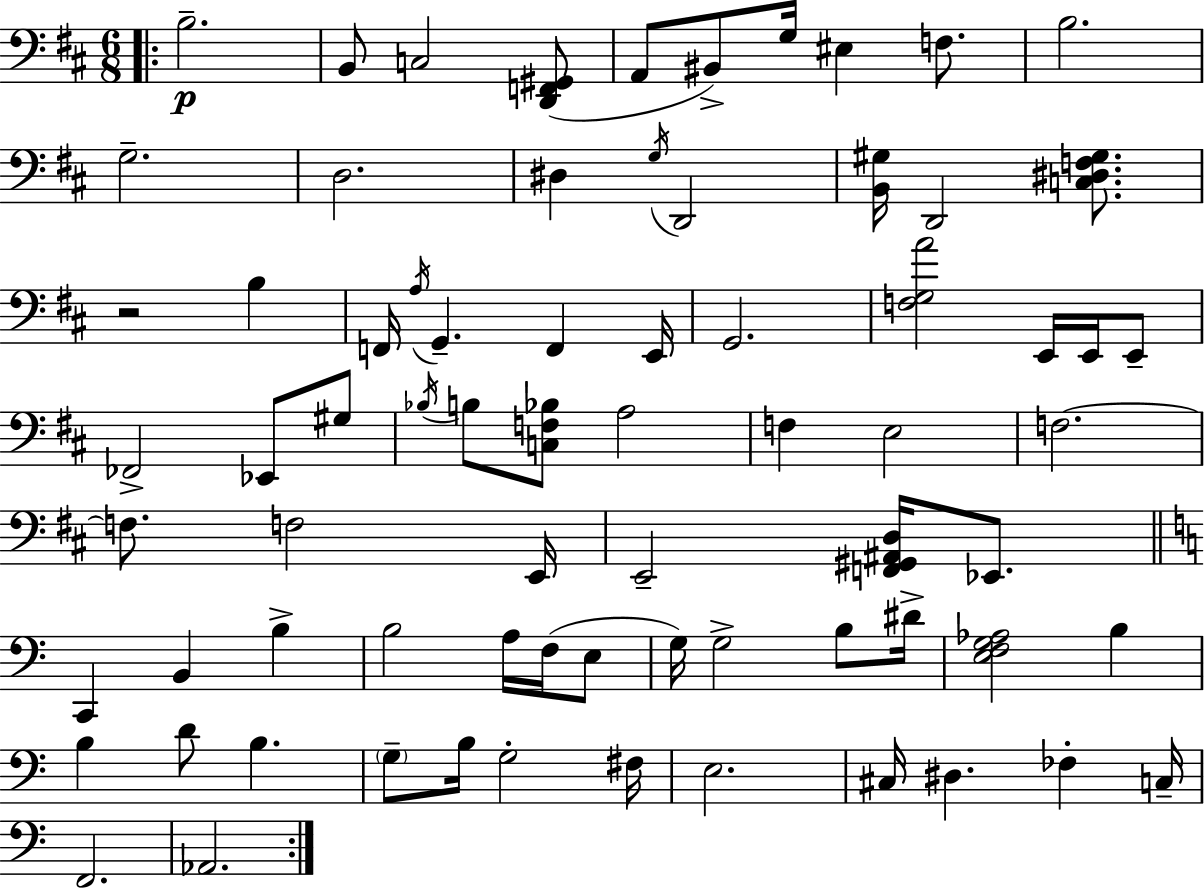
B3/h. B2/e C3/h [D2,F2,G#2]/e A2/e B#2/e G3/s E#3/q F3/e. B3/h. G3/h. D3/h. D#3/q {G3/s} D2/h [B2,G#3]/s D2/h [C3,D#3,F3,G#3]/e. R/h B3/q F2/s {A3/s} G2/q. F2/q E2/s G2/h. [F3,G3,A4]/h E2/s E2/s E2/e Fb2/h Eb2/e G#3/e {Bb3/s} B3/e [C3,F3,Bb3]/e A3/h F3/q E3/h F3/h. F3/e. F3/h E2/s E2/h [F2,G#2,A#2,D3]/s Eb2/e. C2/q B2/q B3/q B3/h A3/s F3/s E3/e G3/s G3/h B3/e D#4/s [E3,F3,G3,Ab3]/h B3/q B3/q D4/e B3/q. G3/e B3/s G3/h F#3/s E3/h. C#3/s D#3/q. Fb3/q C3/s F2/h. Ab2/h.